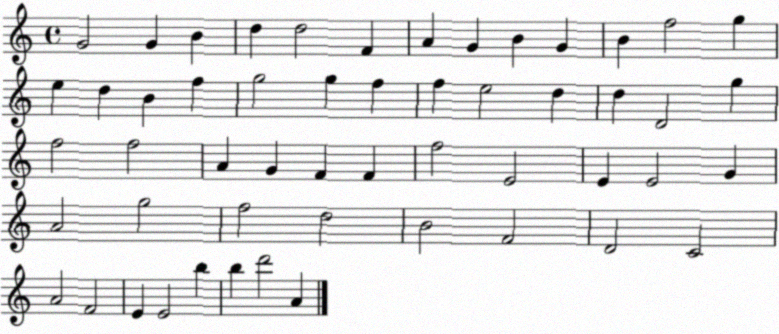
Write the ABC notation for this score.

X:1
T:
M:C
L:1/8
K:C
G4 G2 B2 | d2 d4 F2 | A2 G2 B2 G2 | B2 f4 g2 |
e2 d2 B2 f2 | g4 g2 f2 | f2 e4 d2 | d2 D4 g2 |
f4 f4 | A2 G2 F2 F2 | f4 E4 | E2 E4 G2 |
A4 g4 | f4 d4 | B4 F4 | D4 C4 |
A4 F4 | E2 E4 b2 | b2 d'4 A2 |]